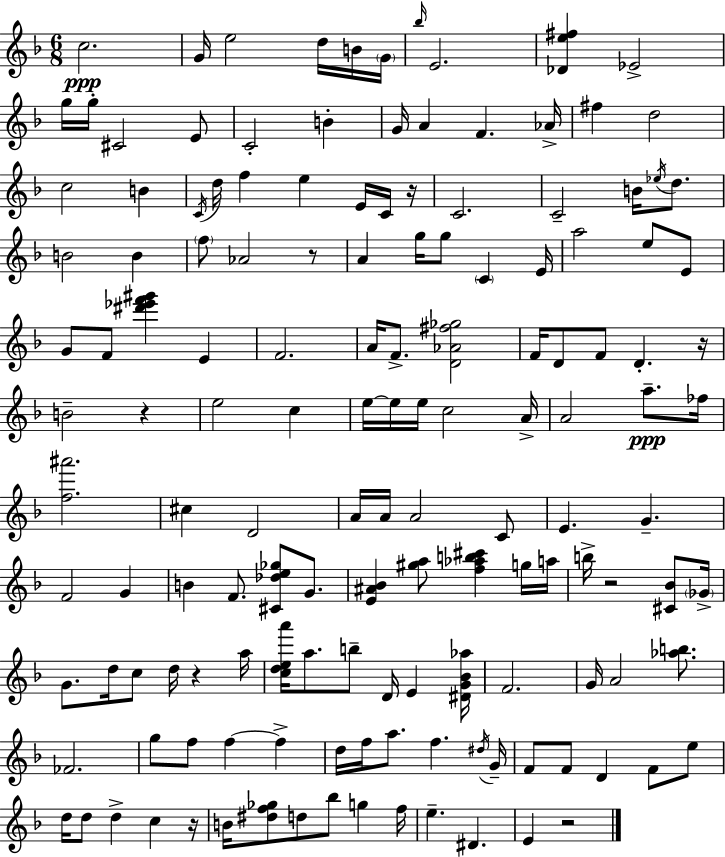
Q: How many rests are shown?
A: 8